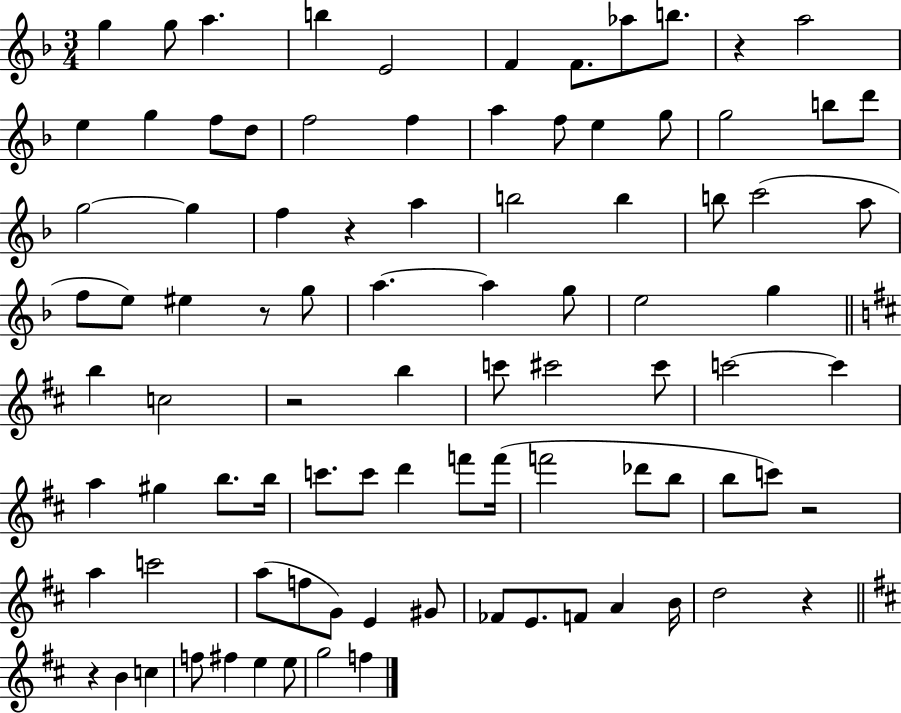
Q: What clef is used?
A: treble